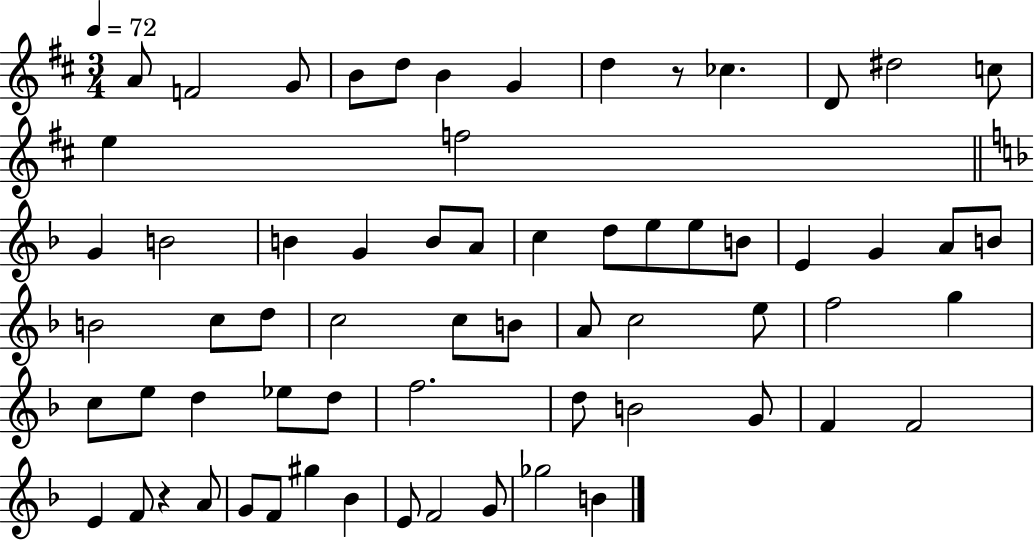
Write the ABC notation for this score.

X:1
T:
M:3/4
L:1/8
Q:1/4=72
K:D
A =F4 G | B d B2 G2 | d2 z _c3 | D ^d4 =c |
e2 =f4 ||
K:F
G2 =B4 | =B2 G2 =B A | c2 d e e =B | E2 G2 A =B |
=B4 c d | c4 c =B | A c4 e | f4 g2 |
c e d2 _e d | f6 | d =B4 G | F2 F4 |
E2 F z2 A | G F ^g2 B2 | E F4 G | _g4 =B2 |]